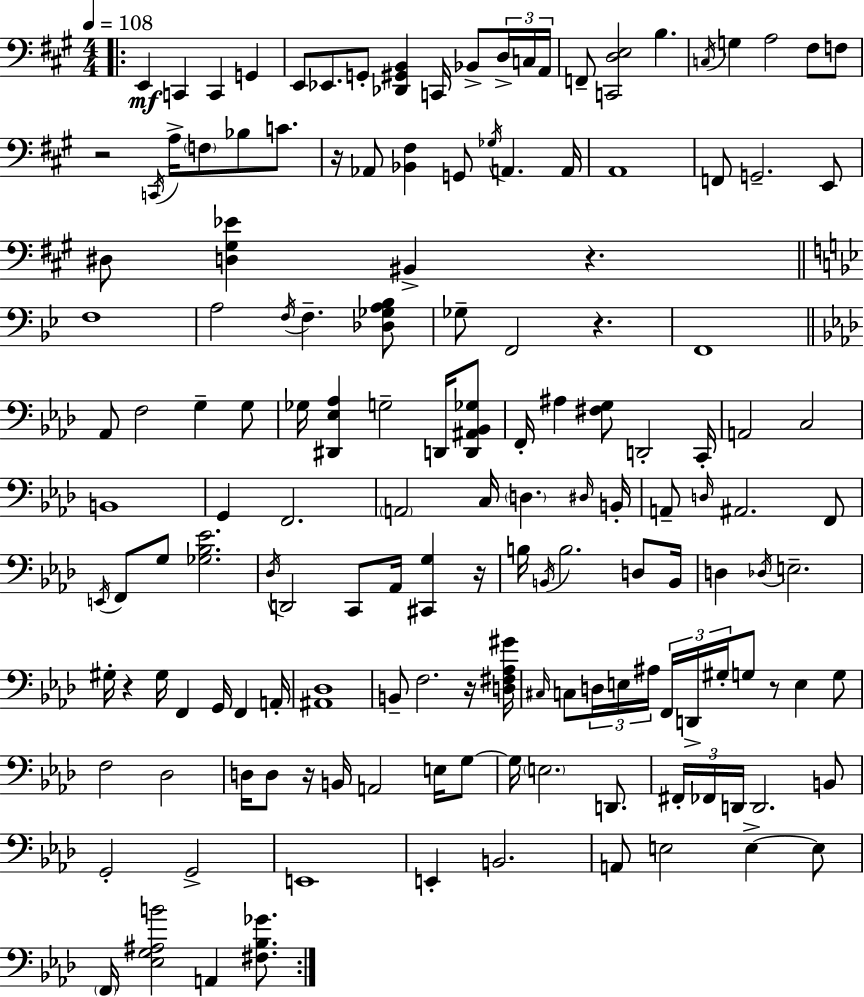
{
  \clef bass
  \numericTimeSignature
  \time 4/4
  \key a \major
  \tempo 4 = 108
  \repeat volta 2 { \bar ".|:" e,4\mf c,4 c,4 g,4 | e,8 ees,8. g,8-. <des, gis, b,>4 c,16 bes,8-> \tuplet 3/2 { d16-> c16 a,16 } | f,8-- <c, d e>2 b4. | \acciaccatura { c16 } g4 a2 fis8 f8 | \break r2 \acciaccatura { c,16 } a16-> \parenthesize f8 bes8 c'8. | r16 aes,8 <bes, fis>4 g,8 \acciaccatura { ges16 } a,4. a,16 | a,1 | f,8 g,2.-- e,8 | \break dis8 <d gis ees'>4 bis,4-> r4. | \bar "||" \break \key g \minor f1 | a2 \acciaccatura { f16 } f4.-- <des ges a bes>8 | ges8-- f,2 r4. | f,1 | \break \bar "||" \break \key aes \major aes,8 f2 g4-- g8 | ges16 <dis, ees aes>4 g2-- d,16 <d, ais, bes, ges>8 | f,16-. ais4 <fis g>8 d,2-. c,16-. | a,2 c2 | \break b,1 | g,4 f,2. | \parenthesize a,2 c16 \parenthesize d4. \grace { dis16 } b,16-. | a,8-- \grace { d16 } ais,2. f,8 | \break \acciaccatura { e,16 } f,8 g8 <ges bes ees'>2. | \acciaccatura { des16 } d,2 c,8 aes,16 <cis, g>4 r16 | b16 \acciaccatura { b,16 } b2. d8 b,16 | d4 \acciaccatura { des16 } e2.-- | \break gis16-. r4 gis16 f,4 g,16 f,4 a,16-. | <ais, des>1 | b,8-- f2. r16 <d fis aes gis'>16 | \grace { cis16 } c8 \tuplet 3/2 { d16 e16 ais16 } \tuplet 3/2 { f,16 d,16-> gis16-. } g8 r8 e4 g8 | \break f2 des2 | d16 d8 r16 b,16 a,2 e16 g8~ | g16 \parenthesize e2. d,8. | \tuplet 3/2 { fis,16-. fes,16 d,16 } d,2. b,8 | \break g,2-. g,2-> | e,1 | e,4-. b,2. | a,8 e2 e4->~ e8 | \break \parenthesize f,16 <ees g ais b'>2 a,4 <fis bes ges'>8. | }
}